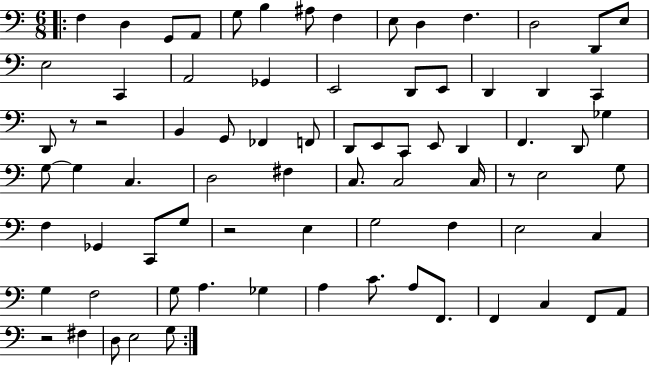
F3/q D3/q G2/e A2/e G3/e B3/q A#3/e F3/q E3/e D3/q F3/q. D3/h D2/e E3/e E3/h C2/q A2/h Gb2/q E2/h D2/e E2/e D2/q D2/q C2/q D2/e R/e R/h B2/q G2/e Fb2/q F2/e D2/e E2/e C2/e E2/e D2/q F2/q. D2/e Gb3/q G3/e G3/q C3/q. D3/h F#3/q C3/e. C3/h C3/s R/e E3/h G3/e F3/q Gb2/q C2/e G3/e R/h E3/q G3/h F3/q E3/h C3/q G3/q F3/h G3/e A3/q. Gb3/q A3/q C4/e. A3/e F2/e. F2/q C3/q F2/e A2/e R/h F#3/q D3/e E3/h G3/e